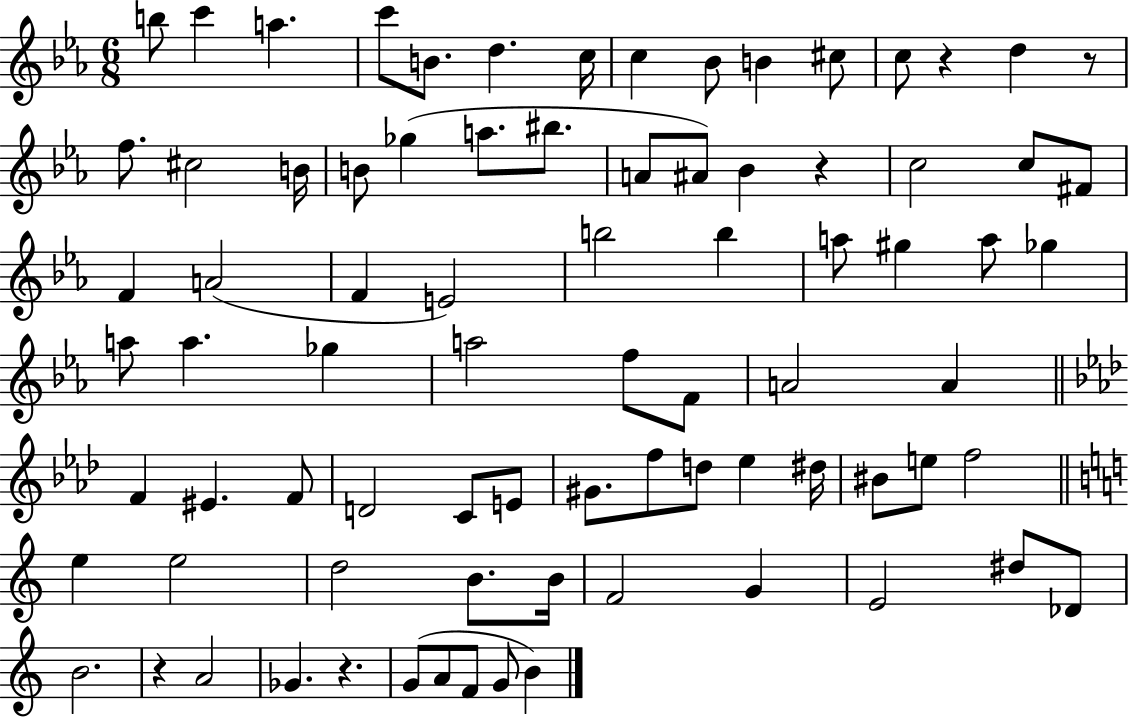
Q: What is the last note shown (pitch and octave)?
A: B4